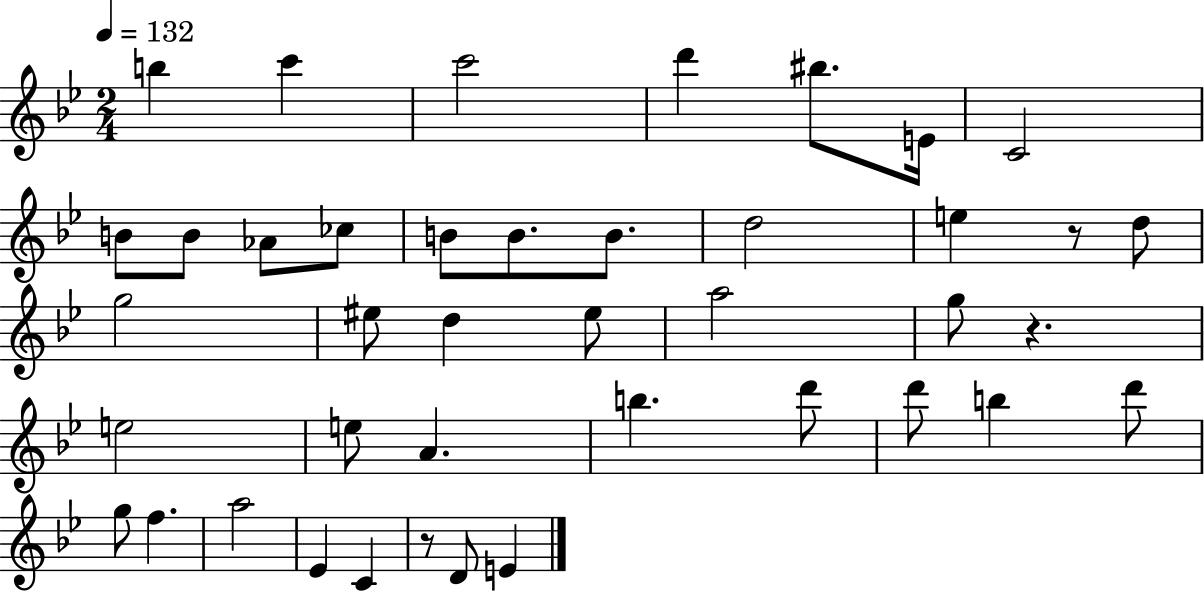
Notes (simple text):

B5/q C6/q C6/h D6/q B#5/e. E4/s C4/h B4/e B4/e Ab4/e Cb5/e B4/e B4/e. B4/e. D5/h E5/q R/e D5/e G5/h E#5/e D5/q E#5/e A5/h G5/e R/q. E5/h E5/e A4/q. B5/q. D6/e D6/e B5/q D6/e G5/e F5/q. A5/h Eb4/q C4/q R/e D4/e E4/q